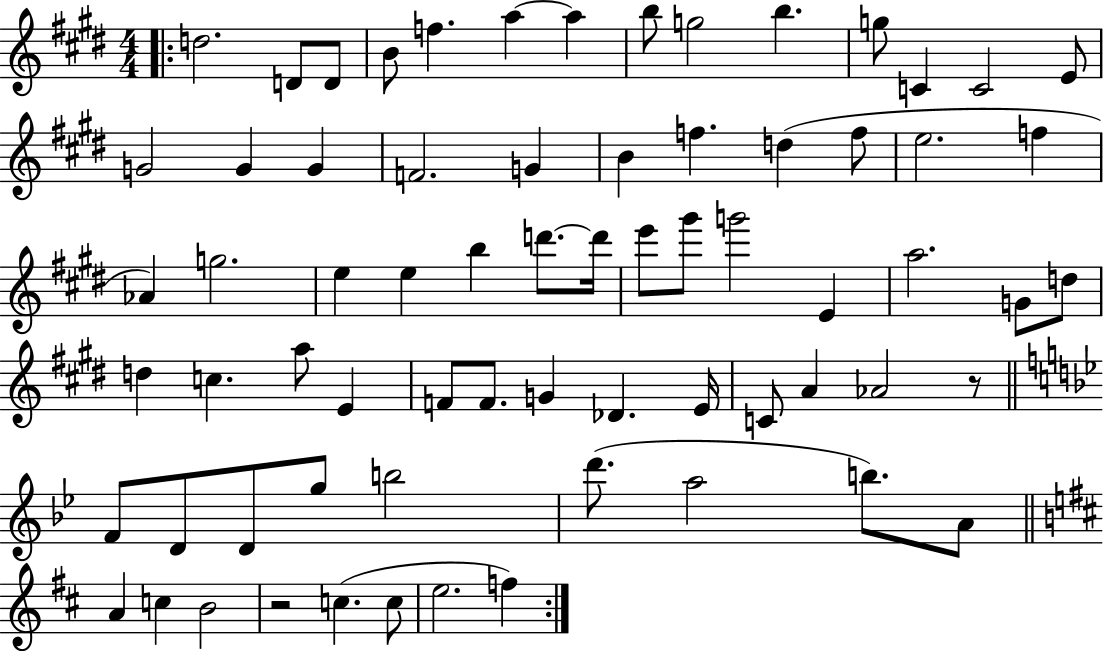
X:1
T:
M:4/4
L:1/8
K:E
|: =d6 =D =D | B =f3 a2- a2 | b =g4 b3 | =g =C2 =C4 E |
=G4 =G2 =G2 | =F6 =G2 | B2 =f3 (=d2 =f | e6 =f2 |
_A2) =g6 | e2 e2 b2 =d'3/2- =d'/2 | e' g' =g'4 E2 | a6 =G =d |
=d2 =c3 a E2 | =F =F3/2 =G2 _D3 E/2 | =C A2 _A4 z ||
K:Gm
F D D g =b4 | (d'3/2 a4 =b3/2) A ||
K:Bm
A2 =c2 B4 | z4 (=c3 =c | e6 =f2) :|